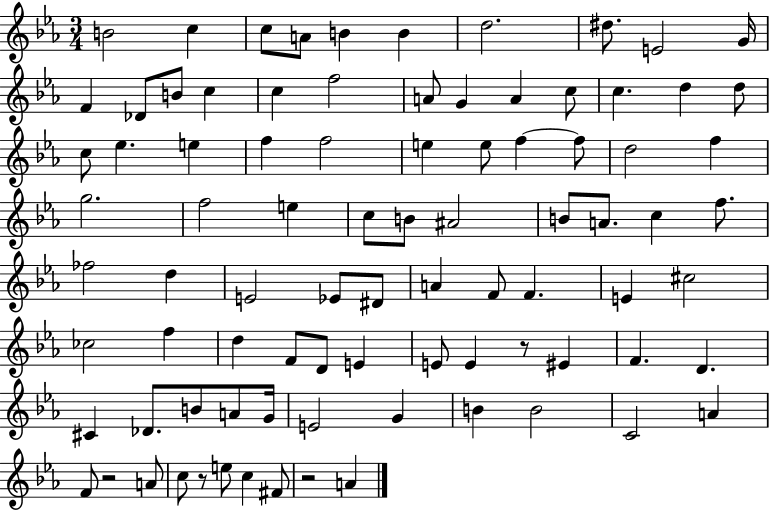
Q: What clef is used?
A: treble